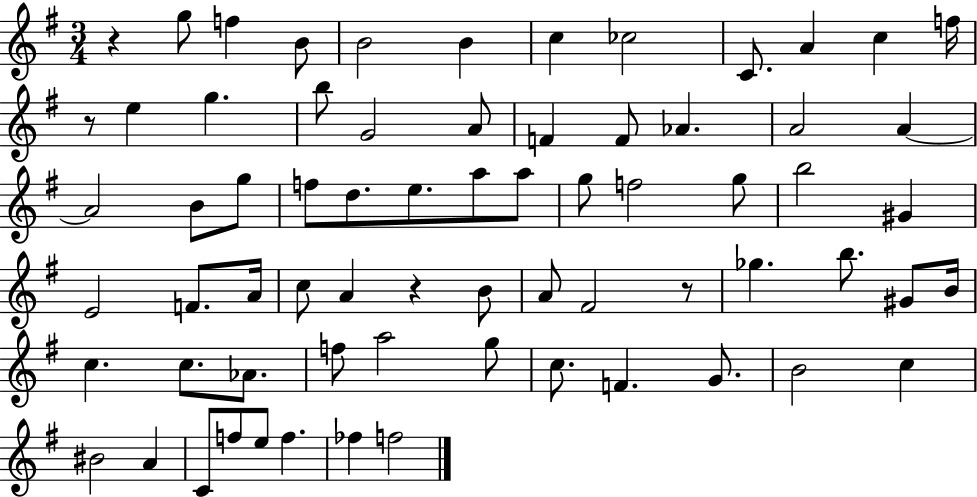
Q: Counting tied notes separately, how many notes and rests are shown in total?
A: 69